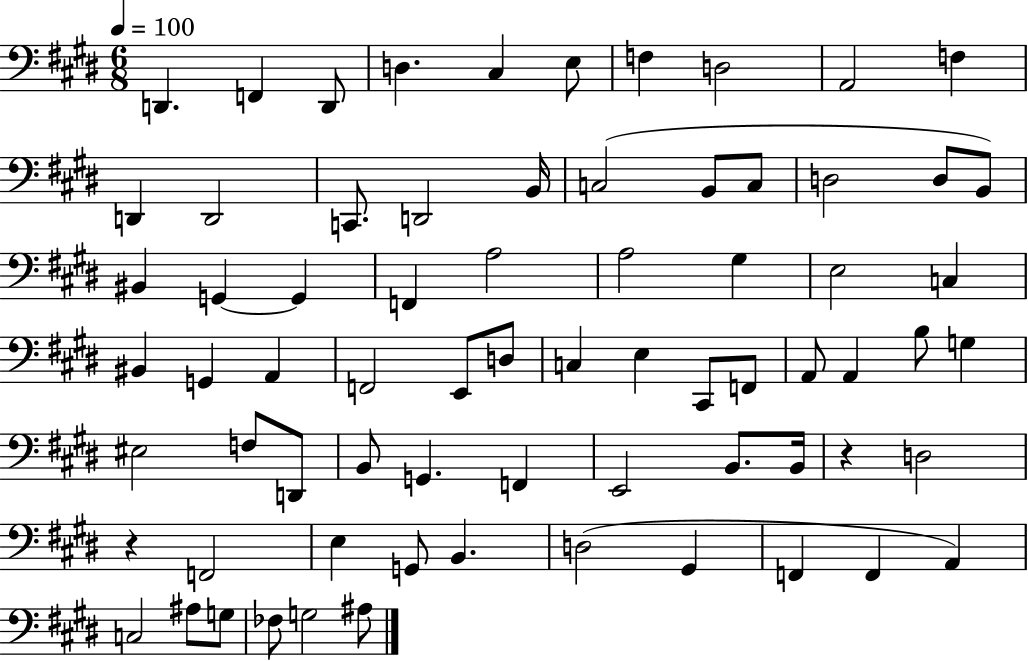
X:1
T:
M:6/8
L:1/8
Q:1/4=100
K:E clef=bass
=D,,3 =F,,2 =D,, | =D,3 C,2 E, | =F,2 =D,4 | A,,4 =F,2 |
=D,,2 =D,,4 | =C,,3/2 =D,,4 B,,/2 | (=C,4 B,, =C, | =D,4 =D, B,,) |
^B,,2 =G,,2- =G,,2 | =F,,2 A,4 | A,4 G,2 | E,4 =C,2 |
^B,,2 =G,,2 A,,2 | =F,,4 E,, =D, | =C,2 E,2 ^C,, =F,, | A,, A,,2 B, =G,2 |
^E,4 =F, =D,, | B,, =G,,3 =F,,2 | E,,4 B,,3/2 B,,/2 | z2 =D,4 |
z2 =F,,4 | E,2 =G,, B,,3 | (=D,4 G,,2 | =F,,2 =F,,2 A,,2) |
=C,4 ^A, =G, | _F, =G,4 ^A, |]